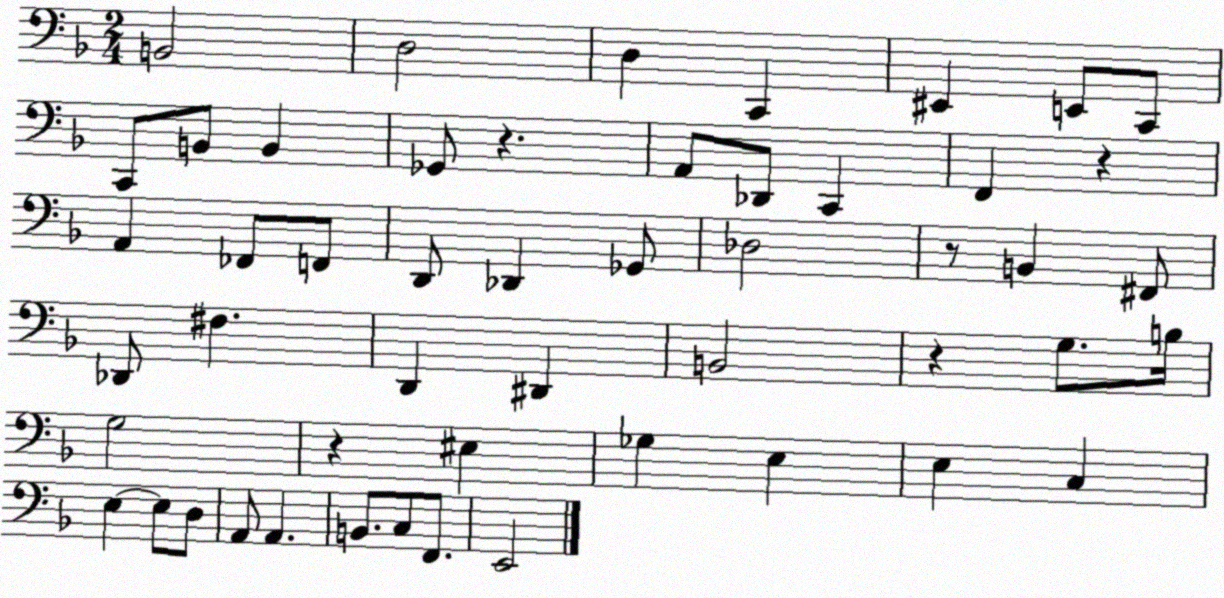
X:1
T:
M:2/4
L:1/8
K:F clef=bass
=B,,4 | D,4 | D,2 C,,2 | ^E,,2 =E,, C,, |
C,, =B,, =B,,2 | _G,, z3 | A,, _D,, C,,2 | F,,2 z2 |
A,,2 _F,, =F,, | D,, _D,,2 _G,, | _D,4 | z =B,,2 ^F,, |
_D,, ^F,3 | D,,2 ^D,,2 | =B,,4 | z2 G,3/2 =B,/2 |
G,4 | z2 ^E,2 | _G,2 E,2 | E,2 C,2 |
E,2- E, D, | A,, A,,3 | =B,,3/2 C, F,,3/2 | E,,4 |]